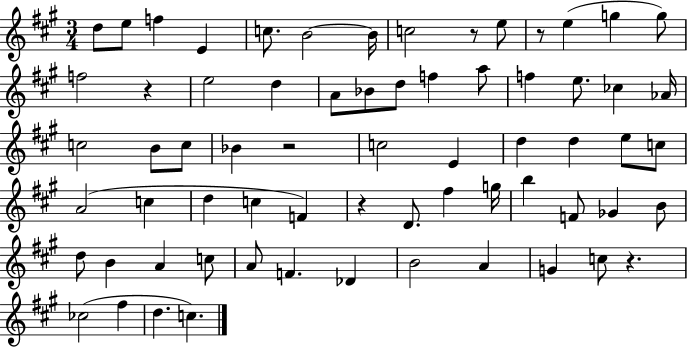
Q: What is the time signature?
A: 3/4